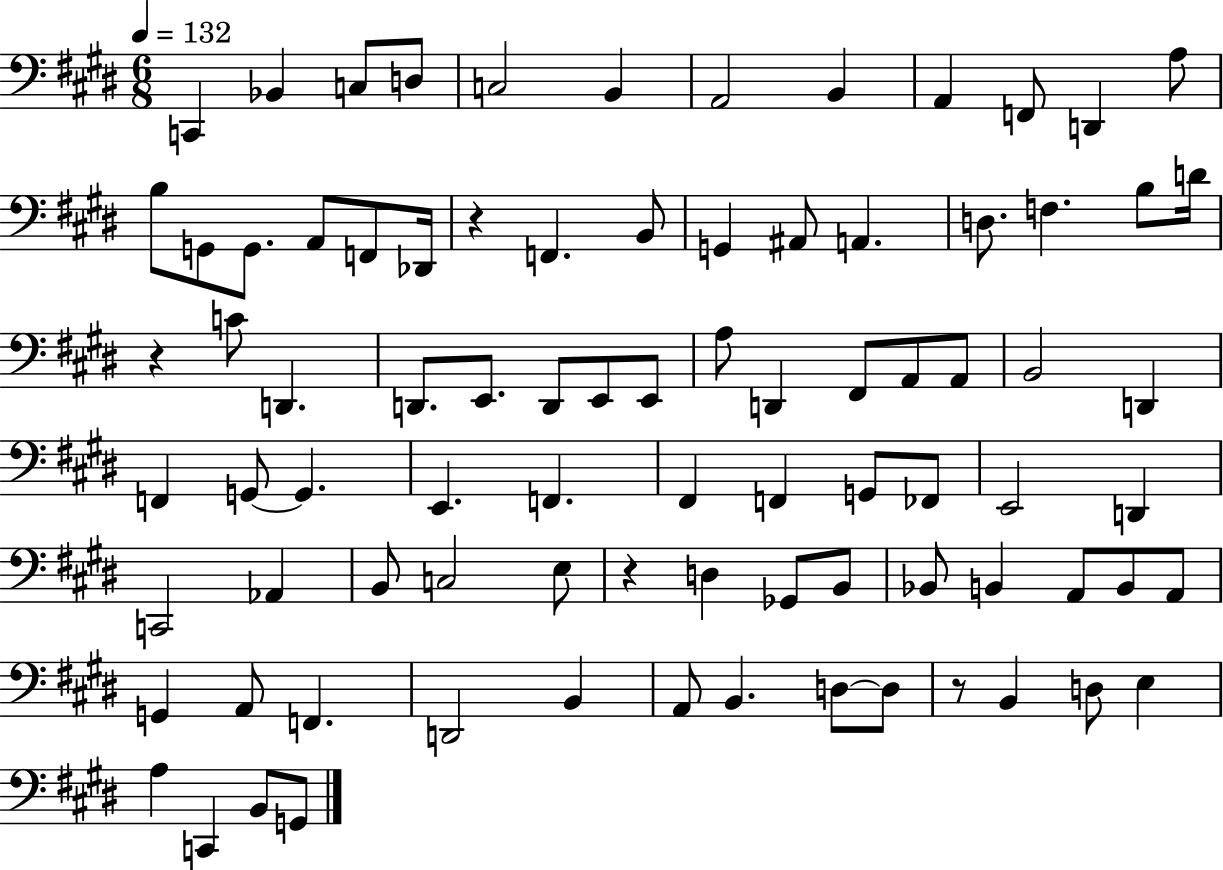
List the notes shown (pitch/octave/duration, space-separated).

C2/q Bb2/q C3/e D3/e C3/h B2/q A2/h B2/q A2/q F2/e D2/q A3/e B3/e G2/e G2/e. A2/e F2/e Db2/s R/q F2/q. B2/e G2/q A#2/e A2/q. D3/e. F3/q. B3/e D4/s R/q C4/e D2/q. D2/e. E2/e. D2/e E2/e E2/e A3/e D2/q F#2/e A2/e A2/e B2/h D2/q F2/q G2/e G2/q. E2/q. F2/q. F#2/q F2/q G2/e Fb2/e E2/h D2/q C2/h Ab2/q B2/e C3/h E3/e R/q D3/q Gb2/e B2/e Bb2/e B2/q A2/e B2/e A2/e G2/q A2/e F2/q. D2/h B2/q A2/e B2/q. D3/e D3/e R/e B2/q D3/e E3/q A3/q C2/q B2/e G2/e